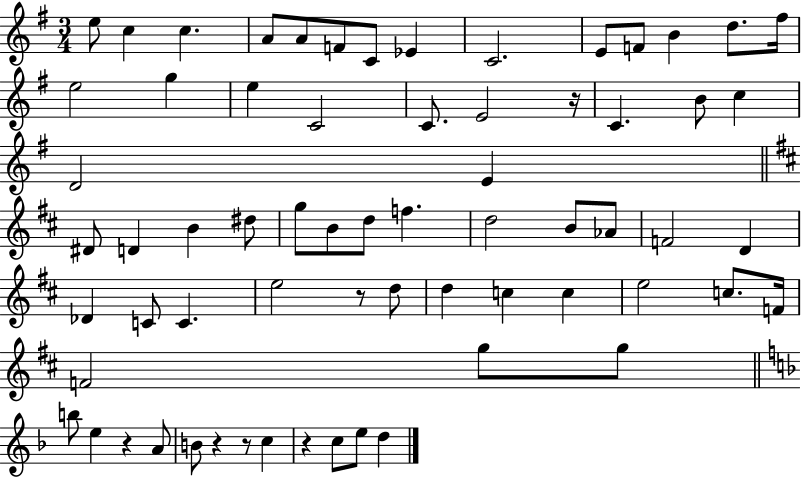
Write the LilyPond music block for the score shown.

{
  \clef treble
  \numericTimeSignature
  \time 3/4
  \key g \major
  e''8 c''4 c''4. | a'8 a'8 f'8 c'8 ees'4 | c'2. | e'8 f'8 b'4 d''8. fis''16 | \break e''2 g''4 | e''4 c'2 | c'8. e'2 r16 | c'4. b'8 c''4 | \break d'2 e'4 | \bar "||" \break \key d \major dis'8 d'4 b'4 dis''8 | g''8 b'8 d''8 f''4. | d''2 b'8 aes'8 | f'2 d'4 | \break des'4 c'8 c'4. | e''2 r8 d''8 | d''4 c''4 c''4 | e''2 c''8. f'16 | \break f'2 g''8 g''8 | \bar "||" \break \key d \minor b''8 e''4 r4 a'8 | b'8 r4 r8 c''4 | r4 c''8 e''8 d''4 | \bar "|."
}